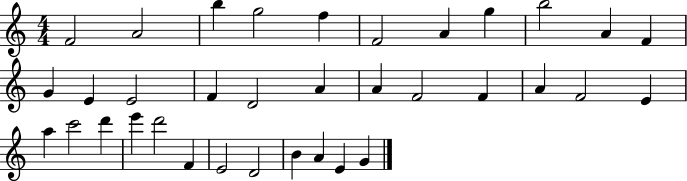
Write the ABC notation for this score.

X:1
T:
M:4/4
L:1/8
K:C
F4 A4 | b2 g4 f2 | F4 A2 g2 | b4 A2 F2 |
G2 E2 E4 | F2 D4 A2 | A2 F4 F2 | A2 F4 E2 |
a2 c'4 d'2 | e'2 d'4 F2 | E4 D4 | B2 A2 E2 G2 |]